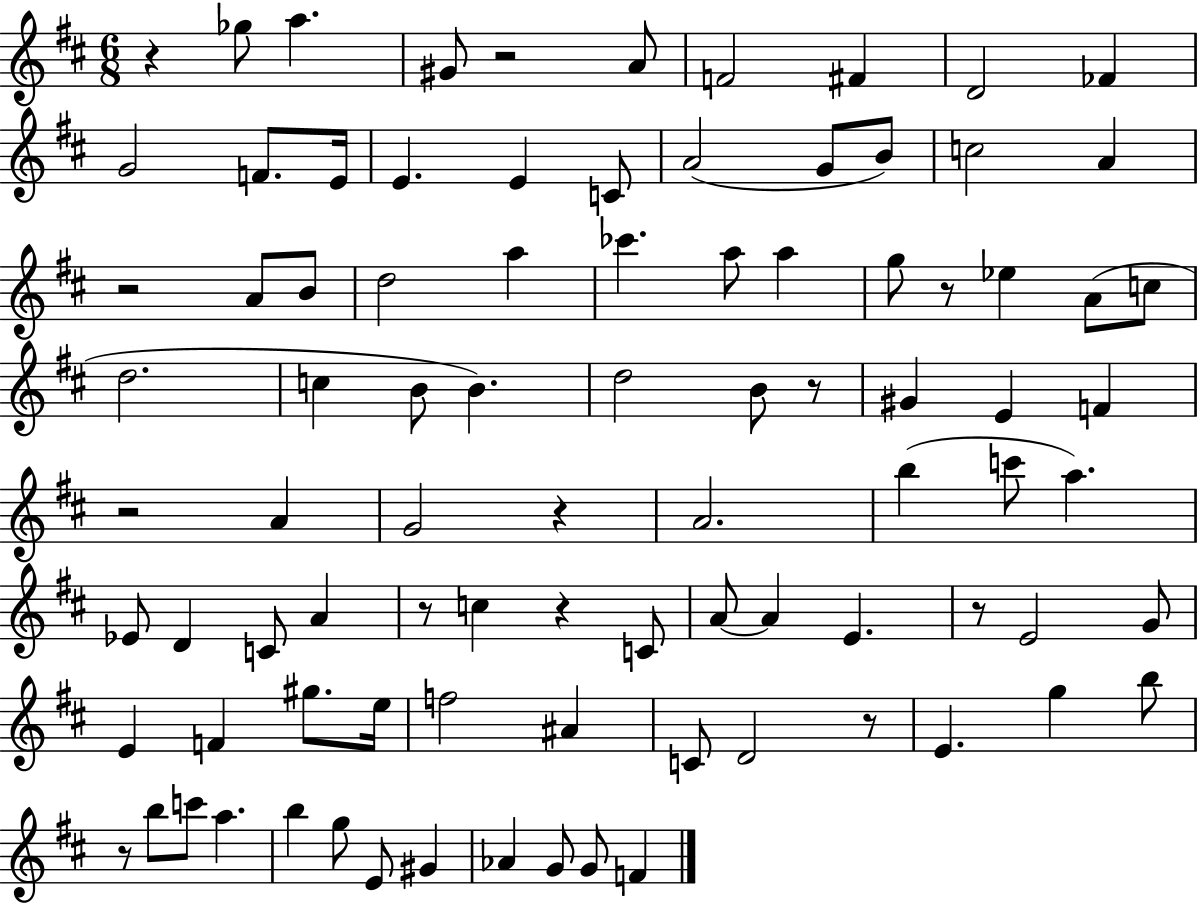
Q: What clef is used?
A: treble